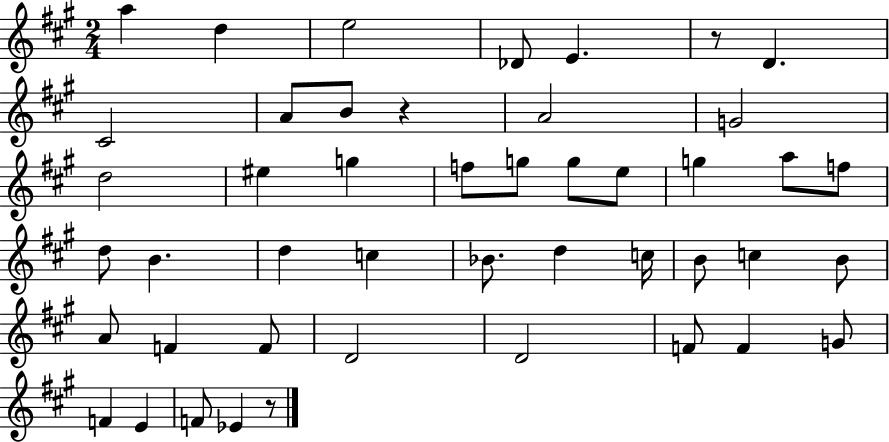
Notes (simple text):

A5/q D5/q E5/h Db4/e E4/q. R/e D4/q. C#4/h A4/e B4/e R/q A4/h G4/h D5/h E#5/q G5/q F5/e G5/e G5/e E5/e G5/q A5/e F5/e D5/e B4/q. D5/q C5/q Bb4/e. D5/q C5/s B4/e C5/q B4/e A4/e F4/q F4/e D4/h D4/h F4/e F4/q G4/e F4/q E4/q F4/e Eb4/q R/e